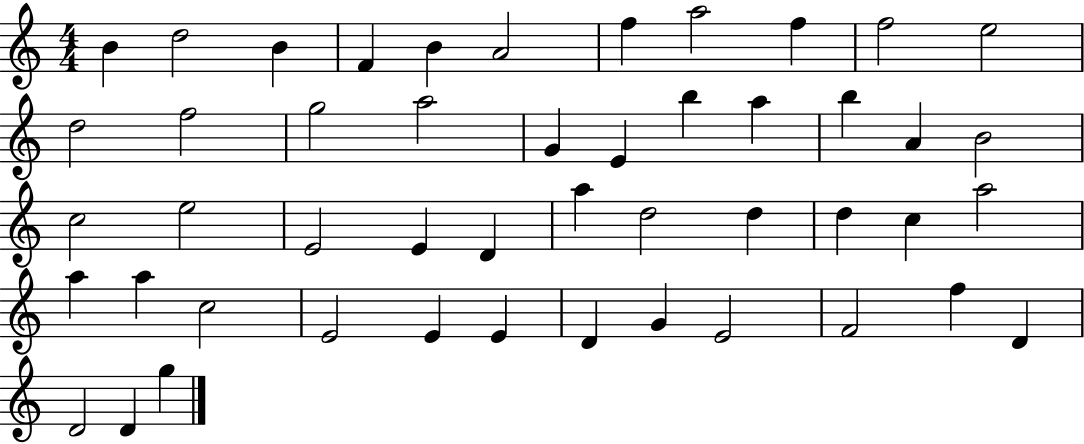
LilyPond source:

{
  \clef treble
  \numericTimeSignature
  \time 4/4
  \key c \major
  b'4 d''2 b'4 | f'4 b'4 a'2 | f''4 a''2 f''4 | f''2 e''2 | \break d''2 f''2 | g''2 a''2 | g'4 e'4 b''4 a''4 | b''4 a'4 b'2 | \break c''2 e''2 | e'2 e'4 d'4 | a''4 d''2 d''4 | d''4 c''4 a''2 | \break a''4 a''4 c''2 | e'2 e'4 e'4 | d'4 g'4 e'2 | f'2 f''4 d'4 | \break d'2 d'4 g''4 | \bar "|."
}